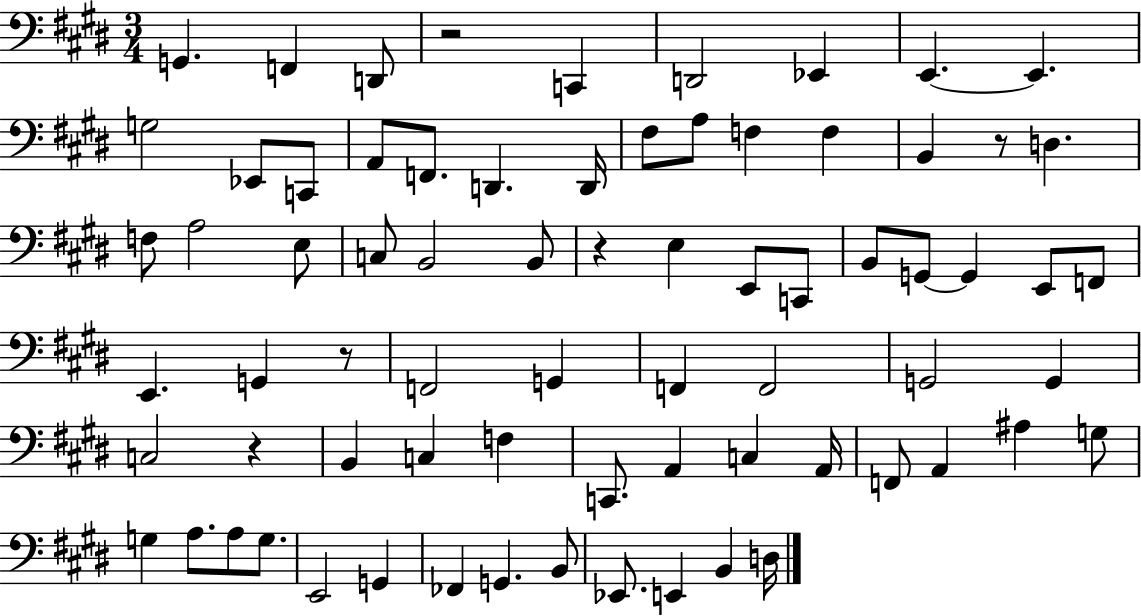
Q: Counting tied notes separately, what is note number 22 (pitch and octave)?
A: F3